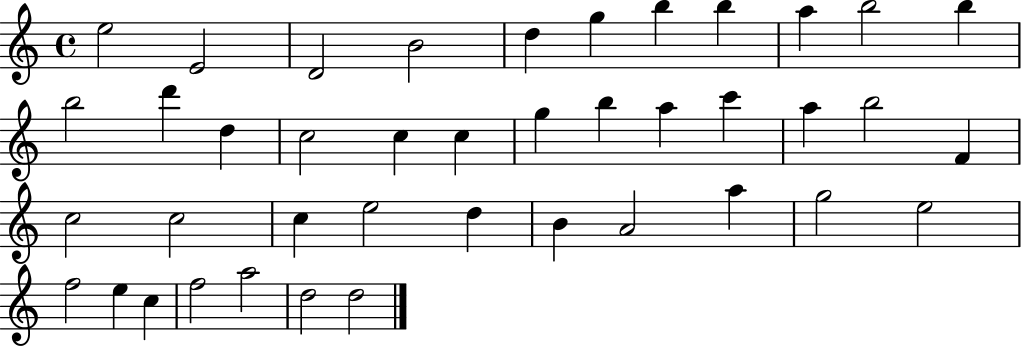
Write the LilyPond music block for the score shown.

{
  \clef treble
  \time 4/4
  \defaultTimeSignature
  \key c \major
  e''2 e'2 | d'2 b'2 | d''4 g''4 b''4 b''4 | a''4 b''2 b''4 | \break b''2 d'''4 d''4 | c''2 c''4 c''4 | g''4 b''4 a''4 c'''4 | a''4 b''2 f'4 | \break c''2 c''2 | c''4 e''2 d''4 | b'4 a'2 a''4 | g''2 e''2 | \break f''2 e''4 c''4 | f''2 a''2 | d''2 d''2 | \bar "|."
}